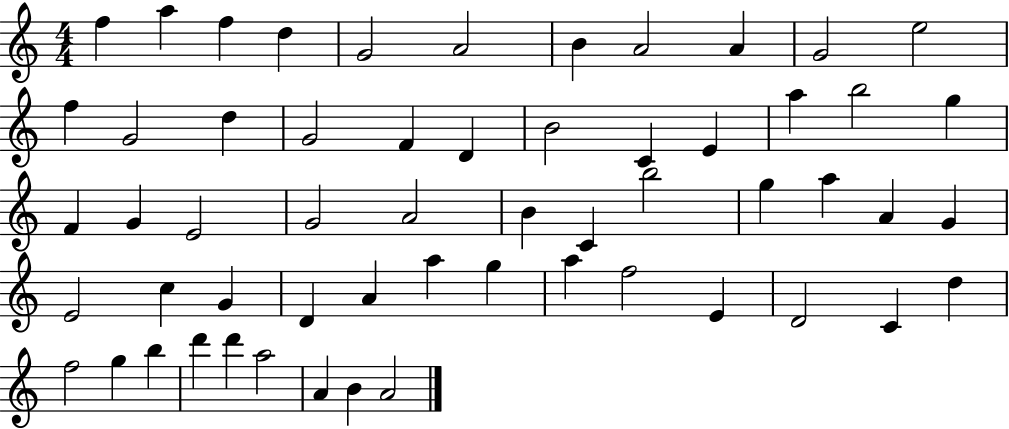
{
  \clef treble
  \numericTimeSignature
  \time 4/4
  \key c \major
  f''4 a''4 f''4 d''4 | g'2 a'2 | b'4 a'2 a'4 | g'2 e''2 | \break f''4 g'2 d''4 | g'2 f'4 d'4 | b'2 c'4 e'4 | a''4 b''2 g''4 | \break f'4 g'4 e'2 | g'2 a'2 | b'4 c'4 b''2 | g''4 a''4 a'4 g'4 | \break e'2 c''4 g'4 | d'4 a'4 a''4 g''4 | a''4 f''2 e'4 | d'2 c'4 d''4 | \break f''2 g''4 b''4 | d'''4 d'''4 a''2 | a'4 b'4 a'2 | \bar "|."
}